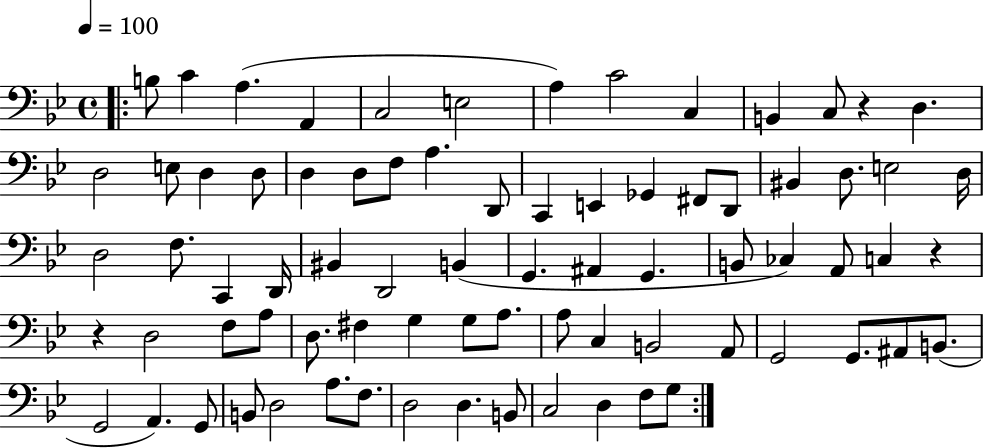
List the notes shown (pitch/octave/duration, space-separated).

B3/e C4/q A3/q. A2/q C3/h E3/h A3/q C4/h C3/q B2/q C3/e R/q D3/q. D3/h E3/e D3/q D3/e D3/q D3/e F3/e A3/q. D2/e C2/q E2/q Gb2/q F#2/e D2/e B#2/q D3/e. E3/h D3/s D3/h F3/e. C2/q D2/s B#2/q D2/h B2/q G2/q. A#2/q G2/q. B2/e Cb3/q A2/e C3/q R/q R/q D3/h F3/e A3/e D3/e. F#3/q G3/q G3/e A3/e. A3/e C3/q B2/h A2/e G2/h G2/e. A#2/e B2/e. G2/h A2/q. G2/e B2/e D3/h A3/e. F3/e. D3/h D3/q. B2/e C3/h D3/q F3/e G3/e